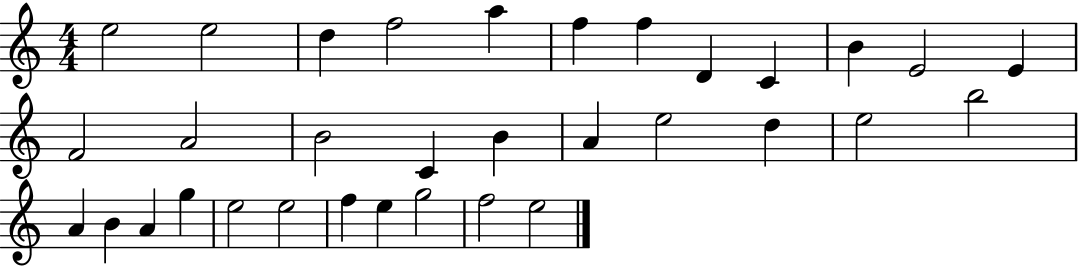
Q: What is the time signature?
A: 4/4